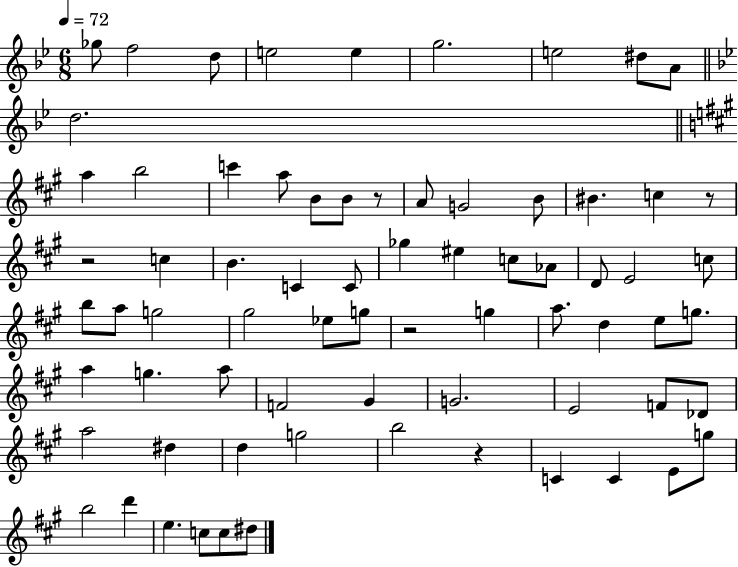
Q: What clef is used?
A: treble